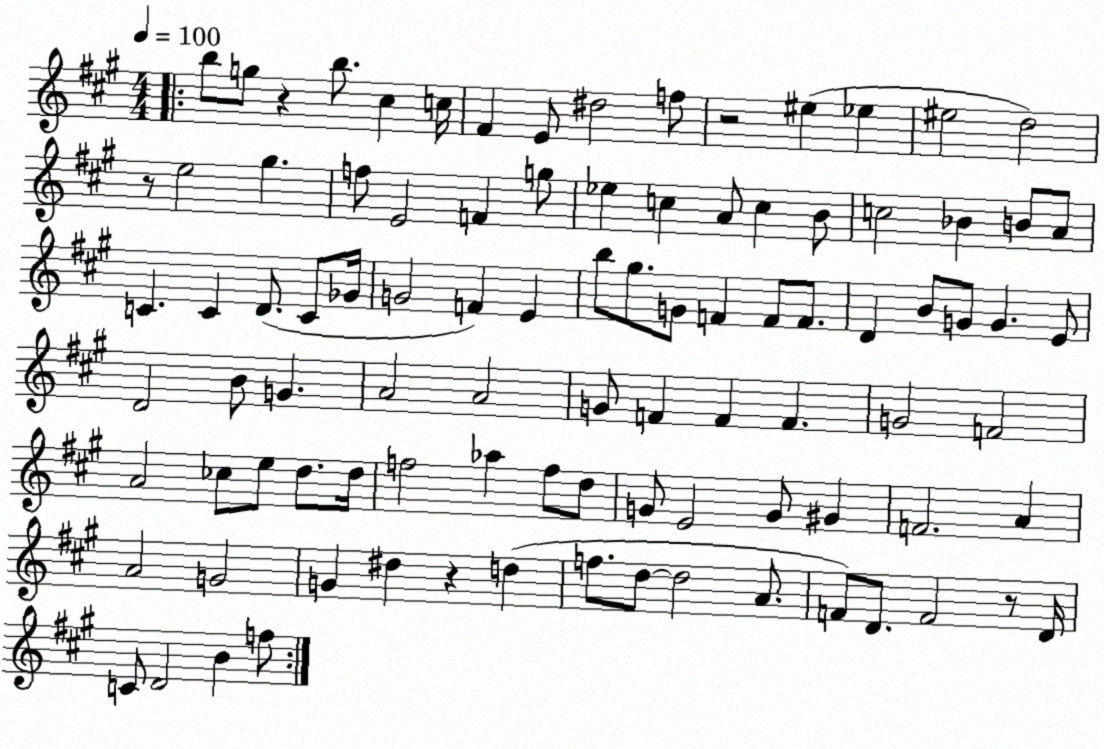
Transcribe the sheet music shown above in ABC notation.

X:1
T:
M:4/4
L:1/8
Q:1/4=100
K:A
|: b =g z2 b3/2 c2 =c/2 | F2 E ^d4 =f | z4 (^e2 _e2 | ^e4 d4) |
z e4 g3 | =f E4 =F2 =g | _e2 =c2 A =c2 B | =c4 _B2 =B A |
=C3 =C2 (D3/2 =C _G/2 | =G4 =F2) E2 | b g3/2 =G =F2 =F =F3/2 | D2 B =G =G3 E |
D4 B =G3 | A4 A4 | =G =F2 =F2 =F3 | =G4 =F4 |
A4 _c e d3/2 d/2 | =f4 _a2 =f d | =G E4 =G ^G2 | =F6 A2 |
A4 =G4 | =G2 ^d2 z2 (=d2 | =f3/2 d- d4 A3/2 | =F) D3/2 =F4 z D/2 |
=C D4 B2 =f :|